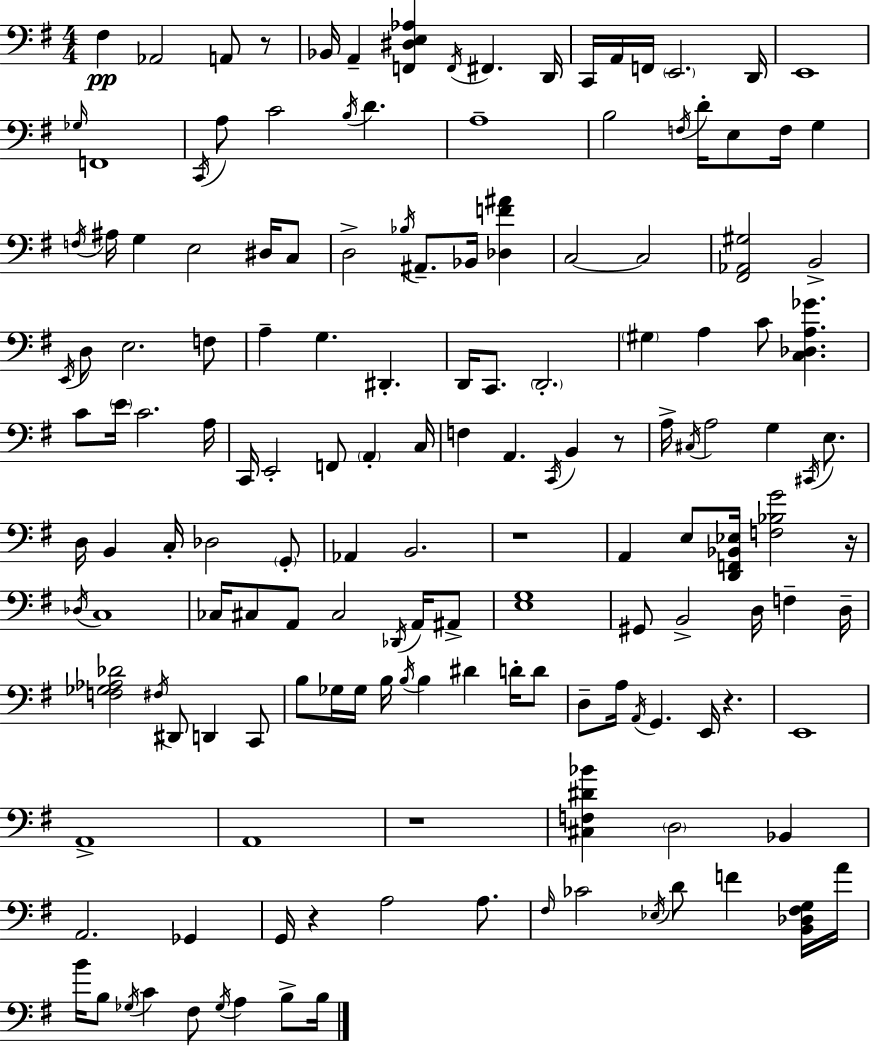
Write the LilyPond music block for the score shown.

{
  \clef bass
  \numericTimeSignature
  \time 4/4
  \key g \major
  fis4\pp aes,2 a,8 r8 | bes,16 a,4-- <f, dis e aes>4 \acciaccatura { f,16 } fis,4. d,16 | c,16 a,16 f,16 \parenthesize e,2. d,16 | e,1 | \break \grace { ges16 } f,1 | \acciaccatura { c,16 } a8 c'2 \acciaccatura { b16 } d'4. | a1-- | b2 \acciaccatura { f16 } d'16-. e8 f16 g4 | \break \acciaccatura { f16 } ais16 g4 e2 dis16 c8 | d2-> \acciaccatura { bes16 } ais,8.-- bes,16 <des f' ais'>4 | c2~ c2 | <fis, aes, gis>2 b,2-> | \break \acciaccatura { e,16 } d8 e2. f8 | a4-- g4. dis,4.-. | d,16 c,8. \parenthesize d,2.-. | \parenthesize gis4 a4 c'8 <c des a ges'>4. | \break c'8 \parenthesize e'16 c'2. a16 | c,16 e,2-. f,8 \parenthesize a,4-. c16 | f4 a,4. \acciaccatura { c,16 } b,4 r8 | a16-> \acciaccatura { cis16 } a2 g4 \acciaccatura { cis,16 } e8. | \break d16 b,4 c16-. des2 \parenthesize g,8-. | aes,4 b,2. | r1 | a,4 e8 <d, f, bes, ees>16 <f bes g'>2 r16 | \break \acciaccatura { des16 } c1 | ces16 cis8 a,8 cis2 \acciaccatura { des,16 } a,16 ais,8-> | <e g>1 | gis,8 b,2-> d16 f4-- d16-- | \break <f ges aes des'>2 \acciaccatura { fis16 } dis,8 d,4 c,8 | b8 ges16 ges16 b16 \acciaccatura { b16 } b4 dis'4 d'16-. d'8 | d8-- a16 \acciaccatura { a,16 } g,4. e,16 r4. | e,1 | \break a,1-> | a,1 | r1 | <cis f dis' bes'>4 \parenthesize d2 bes,4 | \break a,2. ges,4 | g,16 r4 a2 a8. | \grace { fis16 } ces'2 \acciaccatura { ees16 } d'8 f'4 <b, des fis g>16 a'16 | b'16 b8 \acciaccatura { ges16 } c'4 fis8 \acciaccatura { ges16 } a4 b8-> b16 | \break \bar "|."
}